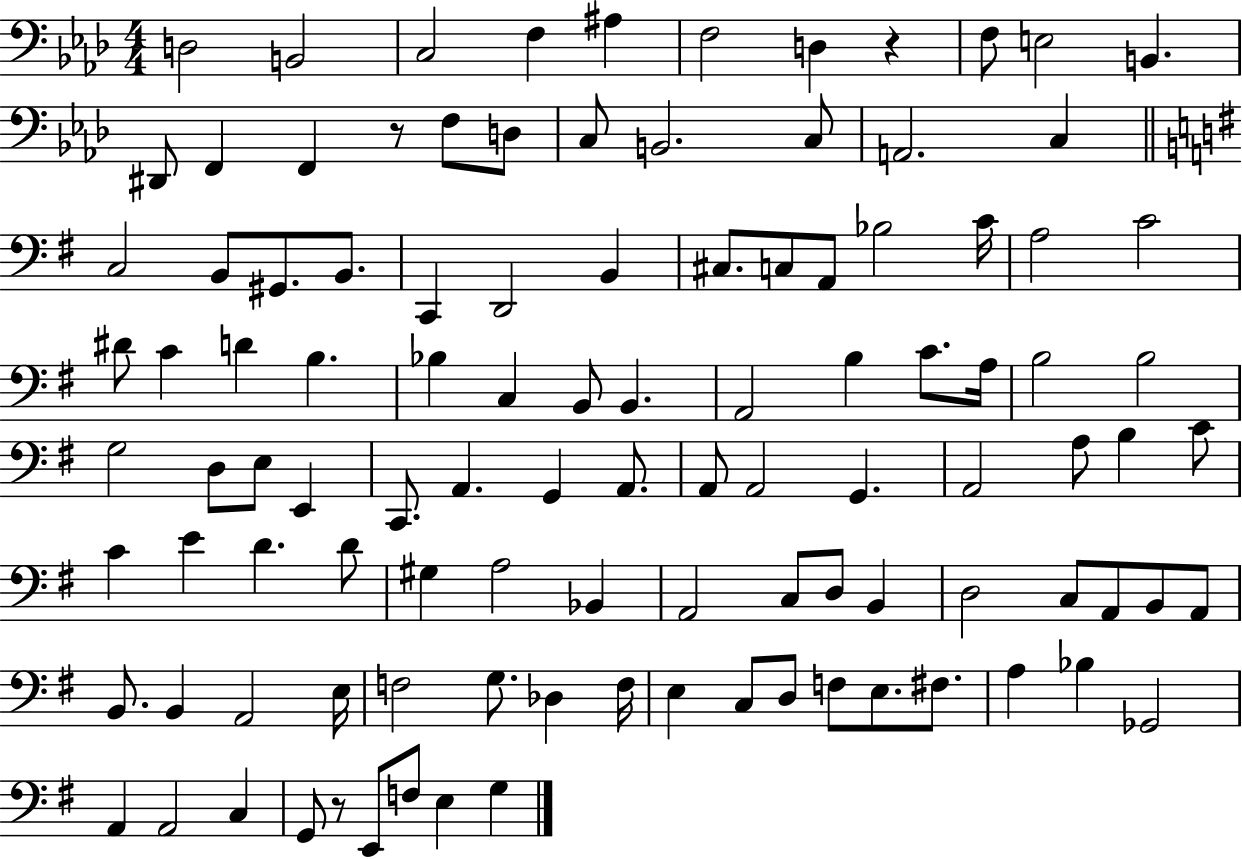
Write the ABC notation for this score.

X:1
T:
M:4/4
L:1/8
K:Ab clef=bass
=D,4 =B,,4 | C,4 F,2 ^A,2 | F,4 =D,2 z2 | F, =E,4 =B,,3 |
^D,, F,,2 F,,2 z F, =D, | C, =B,,6 C, | =A,,6 C,2 ||
K:G clef=bass
C,4 B,, ^G,,3/2 B,,3/2 | C,,2 D,,4 B,,2 | ^C,3/2 =C, A,, _B,4 =C/2 | A,4 C4 |
^D C2 =D2 B,3 | _B,2 C,2 =B,, =B,,3 | A,,4 B,2 C3/2 A,/2 | B,4 B,4 |
G,4 D, E, E,,2 | C,,3/2 A,,3 G,,2 A,,3/2 | A,, A,,4 G,,3 | A,,4 A, B,2 C |
C2 E2 D3 D | ^G,2 A,4 _B,,2 | A,,4 C, D, B,,2 | D,4 C, A,, B,, A,, |
B,,3/2 B,,2 A,,4 E,/2 | =F,4 G,3/2 _D,2 =F,/2 | E,2 C, D, =F, E,3/2 ^F,3/2 | A,2 _B,2 _G,,4 |
A,,2 A,,4 C,2 | G,, z E,, =F, E,2 G,2 |]